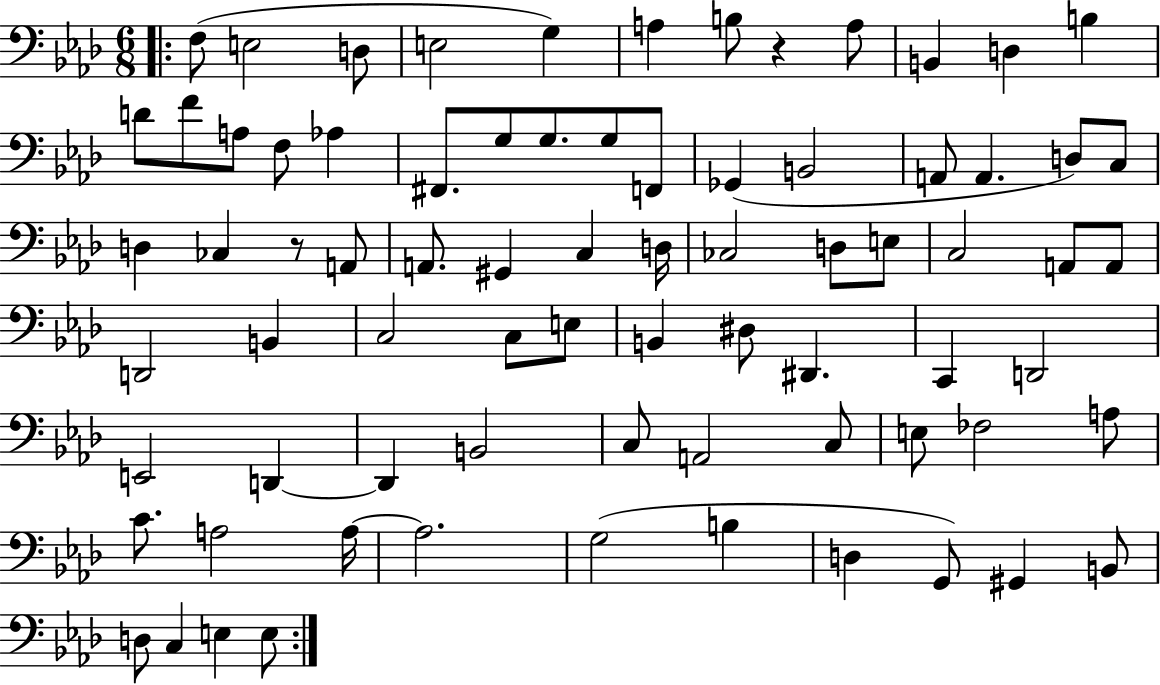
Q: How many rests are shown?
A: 2